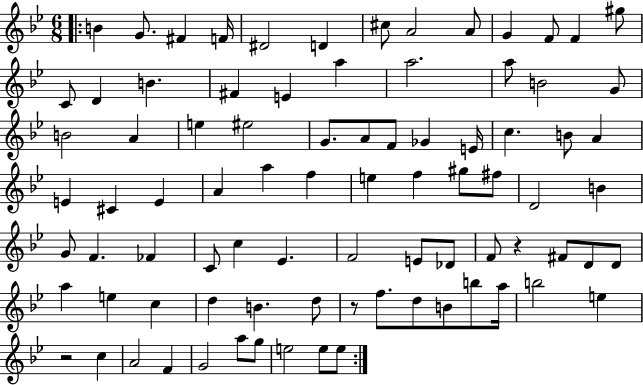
{
  \clef treble
  \numericTimeSignature
  \time 6/8
  \key bes \major
  \repeat volta 2 { \bar ".|:" b'4 g'8. fis'4 f'16 | dis'2 d'4 | cis''8 a'2 a'8 | g'4 f'8 f'4 gis''8 | \break c'8 d'4 b'4. | fis'4 e'4 a''4 | a''2. | a''8 b'2 g'8 | \break b'2 a'4 | e''4 eis''2 | g'8. a'8 f'8 ges'4 e'16 | c''4. b'8 a'4 | \break e'4 cis'4 e'4 | a'4 a''4 f''4 | e''4 f''4 gis''8 fis''8 | d'2 b'4 | \break g'8 f'4. fes'4 | c'8 c''4 ees'4. | f'2 e'8 des'8 | f'8 r4 fis'8 d'8 d'8 | \break a''4 e''4 c''4 | d''4 b'4. d''8 | r8 f''8. d''8 b'8 b''8 a''16 | b''2 e''4 | \break r2 c''4 | a'2 f'4 | g'2 a''8 g''8 | e''2 e''8 e''8 | \break }
}